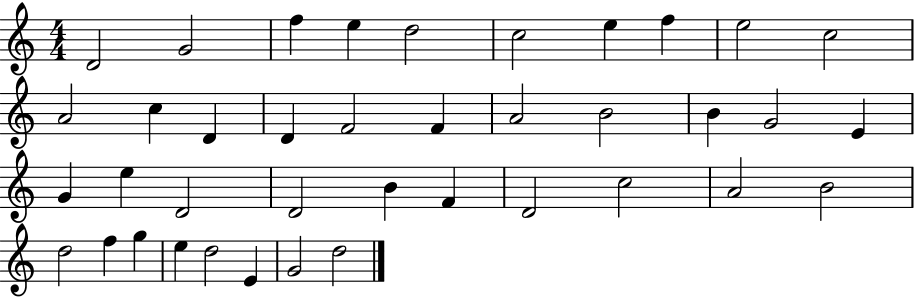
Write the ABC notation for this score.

X:1
T:
M:4/4
L:1/8
K:C
D4 G4 | f2 e2 d4 | c4 e2 f2 | e4 c4 |
A4 c2 D2 | D2 F4 F2 | A4 B4 | B2 G4 E2 |
G2 e2 D4 | D4 B2 F2 | D4 c4 | A4 B4 |
d4 f2 g2 | e2 d4 E2 | G4 d4 |]